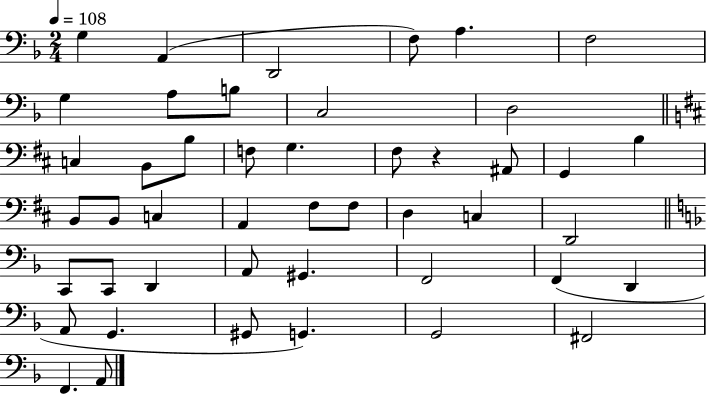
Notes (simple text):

G3/q A2/q D2/h F3/e A3/q. F3/h G3/q A3/e B3/e C3/h D3/h C3/q B2/e B3/e F3/e G3/q. F#3/e R/q A#2/e G2/q B3/q B2/e B2/e C3/q A2/q F#3/e F#3/e D3/q C3/q D2/h C2/e C2/e D2/q A2/e G#2/q. F2/h F2/q D2/q A2/e G2/q. G#2/e G2/q. G2/h F#2/h F2/q. A2/e